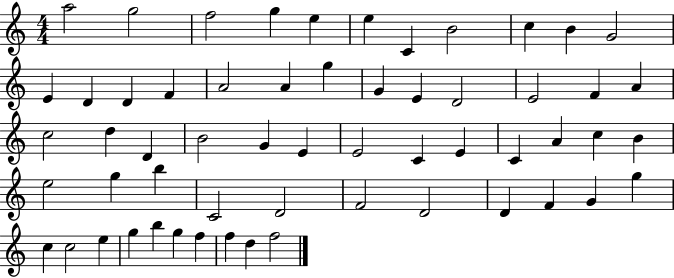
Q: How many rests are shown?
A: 0